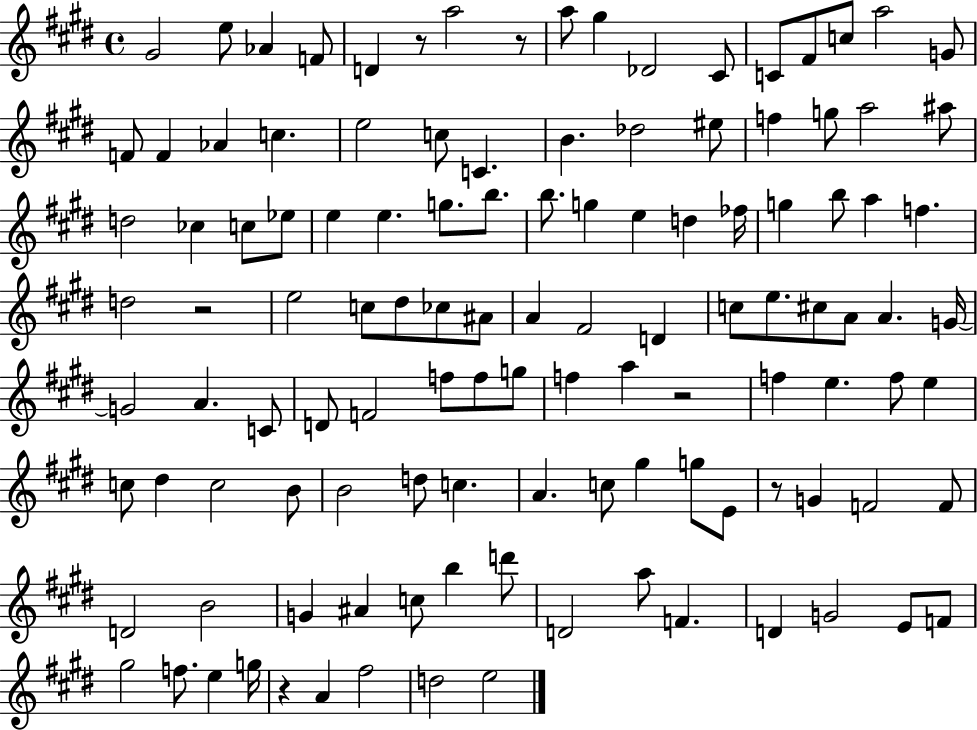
X:1
T:
M:C
L:1/8
K:E
G4 e _A2 =F | =D2 z a4 z | a g2 _D4 C | =C F =c a4 =G |
=F =F2 _A2 =c3 | e4 =c =C3 | B3 _d4 ^e | =f2 =g a4 ^a |
=d4 _c2 =c _e | e2 e3 =g3/2 b3/2 | b3/2 =g2 e2 =d2 _f/2 | =g2 b a2 =f3 |
=d4 z4 | e4 =c d _c ^A | A2 F4 =D2 | =c e3/2 ^c A A3 =G/2- |
=G4 A3 =C | =D =F4 =f =f =g | =f2 a2 z4 | =f2 e3 =f e2 |
=c d2 =c4 B | B4 =d =c3 | A3 =c g2 =g E | z =G2 =F4 =F |
=D4 B4 | =G2 ^A2 =c b2 =d' | =D4 a =F3 | =D2 =G4 E =F |
g4 =f3/2 e2 =g/2 | z2 A2 f4 | =d4 e4 |]